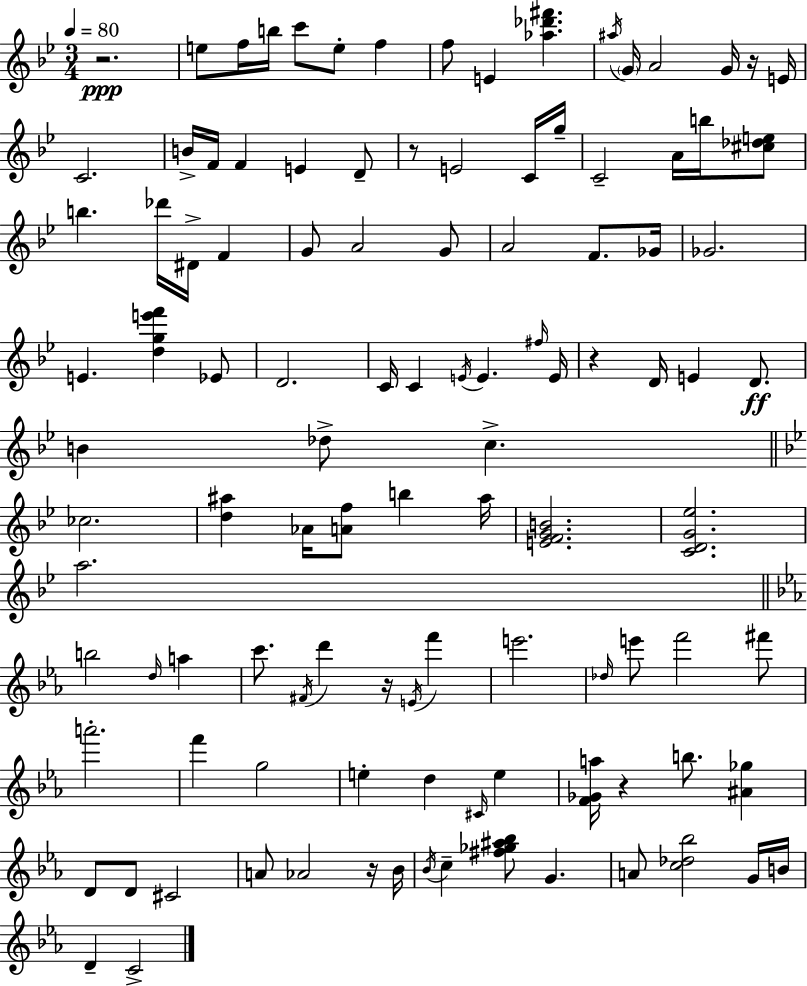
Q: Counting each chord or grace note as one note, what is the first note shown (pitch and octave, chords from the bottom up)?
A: E5